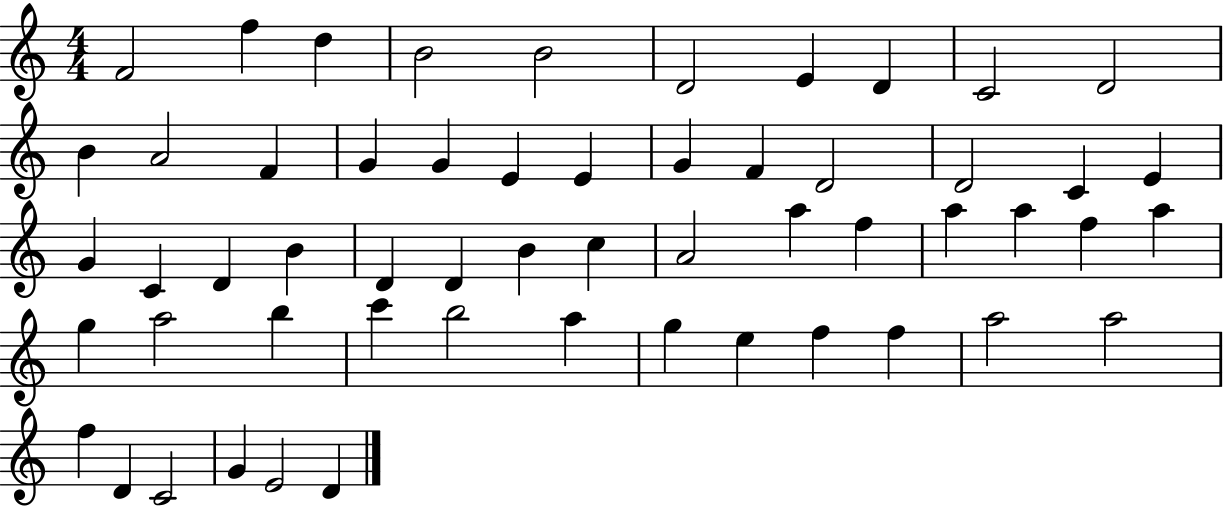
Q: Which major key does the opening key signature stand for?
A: C major